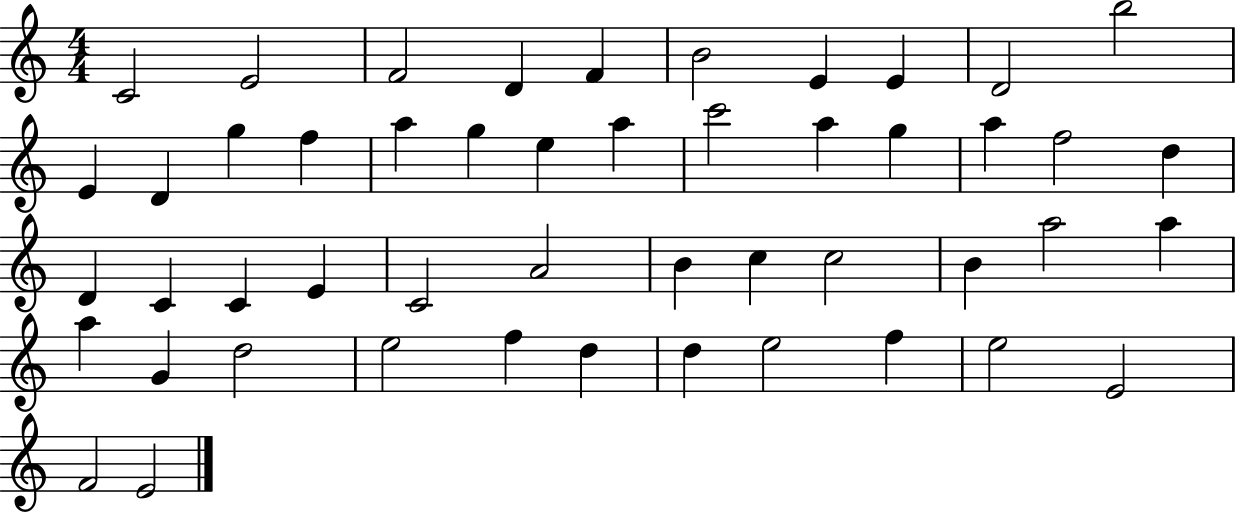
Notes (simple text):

C4/h E4/h F4/h D4/q F4/q B4/h E4/q E4/q D4/h B5/h E4/q D4/q G5/q F5/q A5/q G5/q E5/q A5/q C6/h A5/q G5/q A5/q F5/h D5/q D4/q C4/q C4/q E4/q C4/h A4/h B4/q C5/q C5/h B4/q A5/h A5/q A5/q G4/q D5/h E5/h F5/q D5/q D5/q E5/h F5/q E5/h E4/h F4/h E4/h